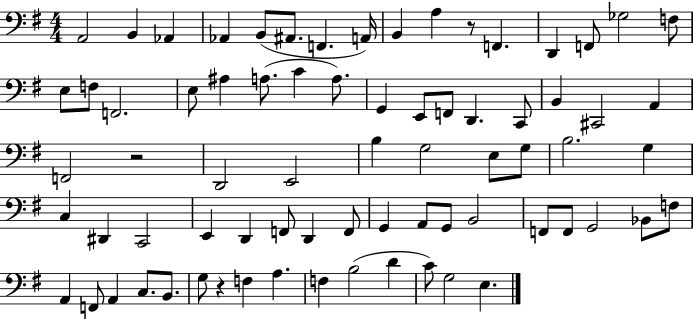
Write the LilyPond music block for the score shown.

{
  \clef bass
  \numericTimeSignature
  \time 4/4
  \key g \major
  a,2 b,4 aes,4 | aes,4 b,8( ais,8. f,4. a,16) | b,4 a4 r8 f,4. | d,4 f,8 ges2 f8 | \break e8 f8 f,2. | e8 ais4 a8.( c'4 a8.) | g,4 e,8 f,8 d,4. c,8 | b,4 cis,2 a,4 | \break f,2 r2 | d,2 e,2 | b4 g2 e8 g8 | b2. g4 | \break c4 dis,4 c,2 | e,4 d,4 f,8 d,4 f,8 | g,4 a,8 g,8 b,2 | f,8 f,8 g,2 bes,8 f8 | \break a,4 f,8 a,4 c8. b,8. | g8 r4 f4 a4. | f4 b2( d'4 | c'8) g2 e4. | \break \bar "|."
}